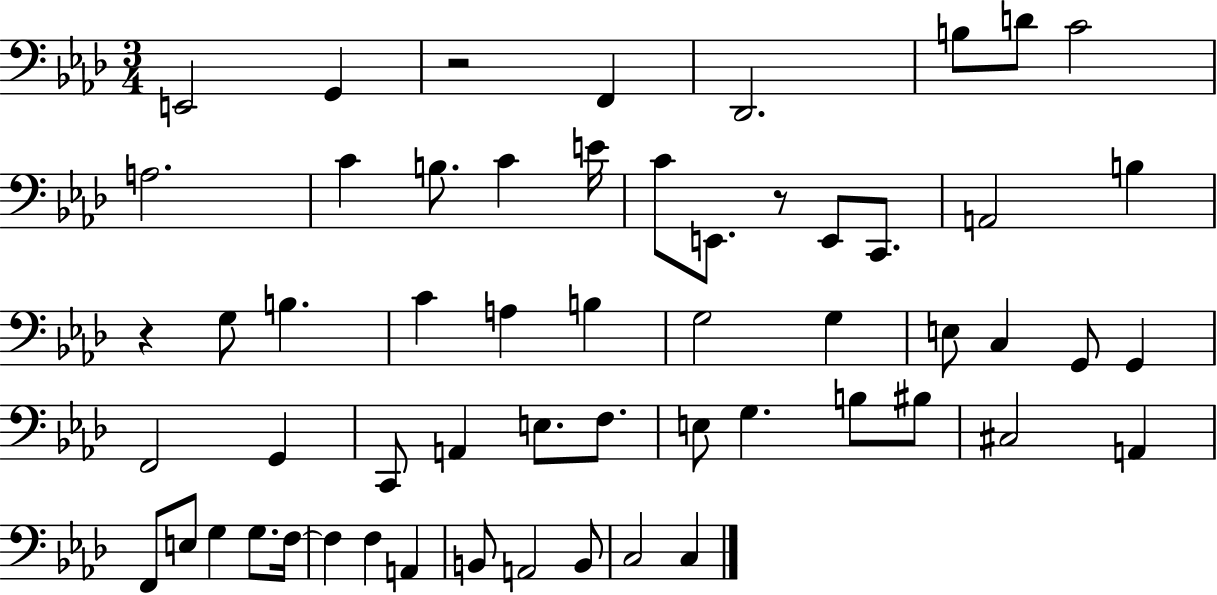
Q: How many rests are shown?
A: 3